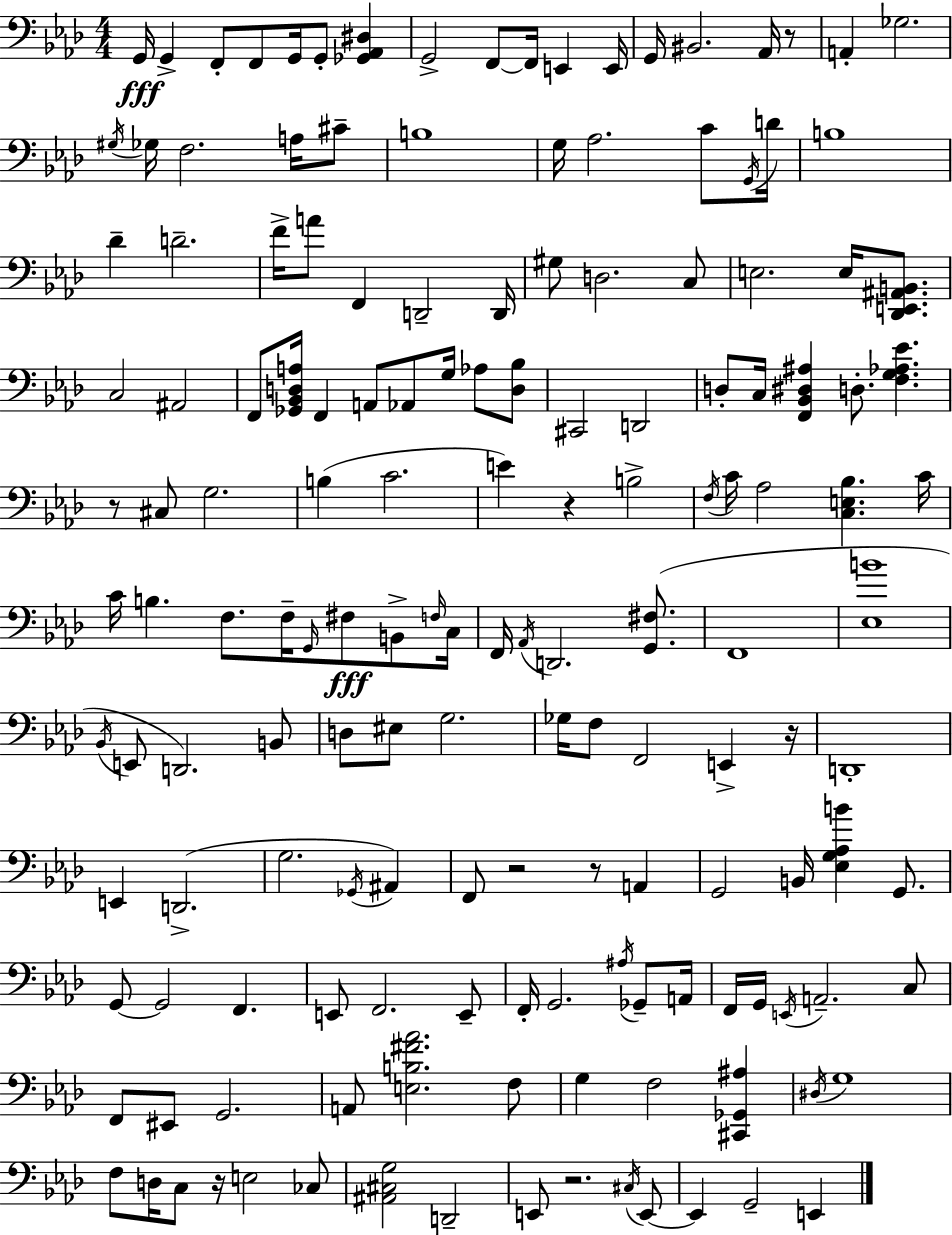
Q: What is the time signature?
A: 4/4